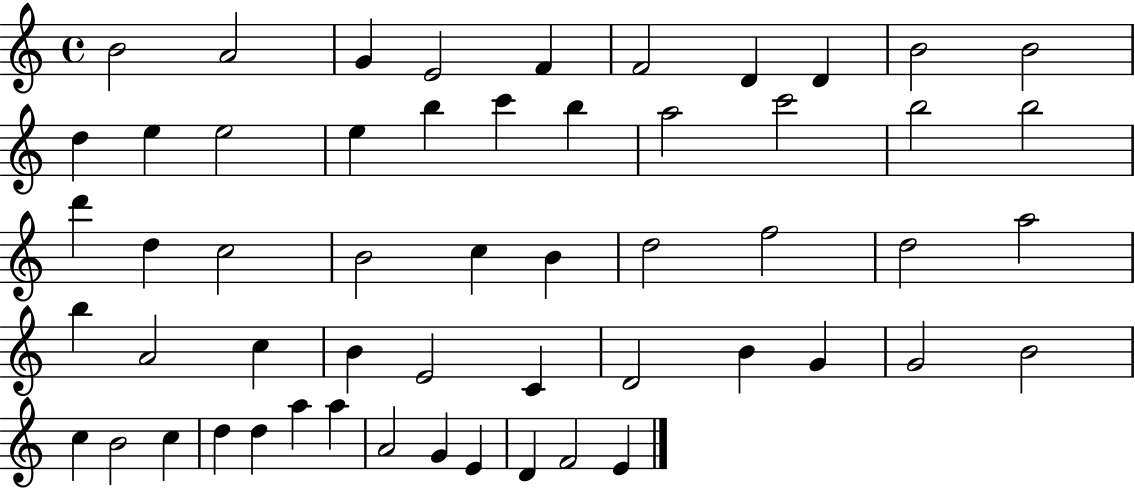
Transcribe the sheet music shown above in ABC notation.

X:1
T:
M:C
L:1/8
K:C
B4 A4 | G2 E4 F2 | F4 D2 D2 | B4 B4 |
d2 e2 e4 | e2 b2 c'2 b2 | a4 c'4 | b4 b4 |
d'2 d2 c4 | B4 c2 B2 | d4 f4 | d4 a4 |
b2 A4 c2 | B2 E4 C2 | D4 B2 G2 | G4 B4 |
c2 B4 c2 | d2 d2 a2 a2 | A4 G2 E2 | D2 F4 E2 |]